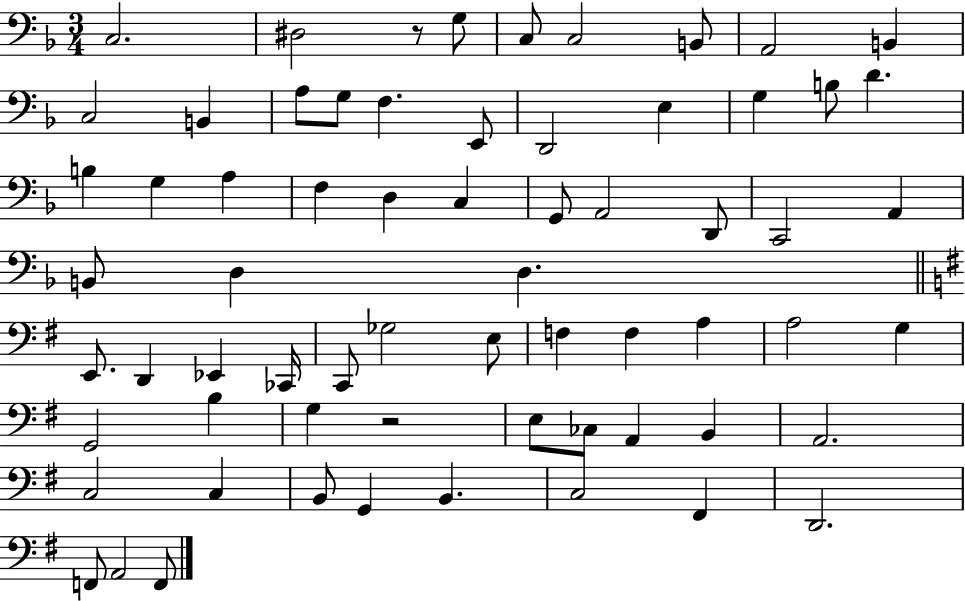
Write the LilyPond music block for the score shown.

{
  \clef bass
  \numericTimeSignature
  \time 3/4
  \key f \major
  c2. | dis2 r8 g8 | c8 c2 b,8 | a,2 b,4 | \break c2 b,4 | a8 g8 f4. e,8 | d,2 e4 | g4 b8 d'4. | \break b4 g4 a4 | f4 d4 c4 | g,8 a,2 d,8 | c,2 a,4 | \break b,8 d4 d4. | \bar "||" \break \key g \major e,8. d,4 ees,4 ces,16 | c,8 ges2 e8 | f4 f4 a4 | a2 g4 | \break g,2 b4 | g4 r2 | e8 ces8 a,4 b,4 | a,2. | \break c2 c4 | b,8 g,4 b,4. | c2 fis,4 | d,2. | \break f,8 a,2 f,8 | \bar "|."
}